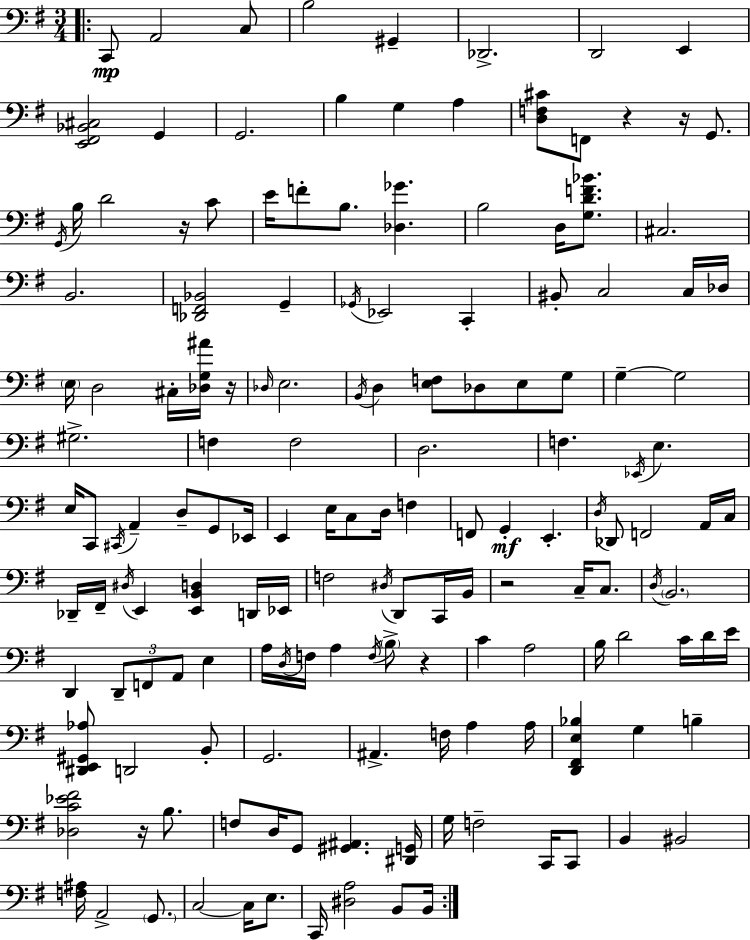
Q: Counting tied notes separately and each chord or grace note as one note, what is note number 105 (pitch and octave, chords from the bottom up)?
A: A3